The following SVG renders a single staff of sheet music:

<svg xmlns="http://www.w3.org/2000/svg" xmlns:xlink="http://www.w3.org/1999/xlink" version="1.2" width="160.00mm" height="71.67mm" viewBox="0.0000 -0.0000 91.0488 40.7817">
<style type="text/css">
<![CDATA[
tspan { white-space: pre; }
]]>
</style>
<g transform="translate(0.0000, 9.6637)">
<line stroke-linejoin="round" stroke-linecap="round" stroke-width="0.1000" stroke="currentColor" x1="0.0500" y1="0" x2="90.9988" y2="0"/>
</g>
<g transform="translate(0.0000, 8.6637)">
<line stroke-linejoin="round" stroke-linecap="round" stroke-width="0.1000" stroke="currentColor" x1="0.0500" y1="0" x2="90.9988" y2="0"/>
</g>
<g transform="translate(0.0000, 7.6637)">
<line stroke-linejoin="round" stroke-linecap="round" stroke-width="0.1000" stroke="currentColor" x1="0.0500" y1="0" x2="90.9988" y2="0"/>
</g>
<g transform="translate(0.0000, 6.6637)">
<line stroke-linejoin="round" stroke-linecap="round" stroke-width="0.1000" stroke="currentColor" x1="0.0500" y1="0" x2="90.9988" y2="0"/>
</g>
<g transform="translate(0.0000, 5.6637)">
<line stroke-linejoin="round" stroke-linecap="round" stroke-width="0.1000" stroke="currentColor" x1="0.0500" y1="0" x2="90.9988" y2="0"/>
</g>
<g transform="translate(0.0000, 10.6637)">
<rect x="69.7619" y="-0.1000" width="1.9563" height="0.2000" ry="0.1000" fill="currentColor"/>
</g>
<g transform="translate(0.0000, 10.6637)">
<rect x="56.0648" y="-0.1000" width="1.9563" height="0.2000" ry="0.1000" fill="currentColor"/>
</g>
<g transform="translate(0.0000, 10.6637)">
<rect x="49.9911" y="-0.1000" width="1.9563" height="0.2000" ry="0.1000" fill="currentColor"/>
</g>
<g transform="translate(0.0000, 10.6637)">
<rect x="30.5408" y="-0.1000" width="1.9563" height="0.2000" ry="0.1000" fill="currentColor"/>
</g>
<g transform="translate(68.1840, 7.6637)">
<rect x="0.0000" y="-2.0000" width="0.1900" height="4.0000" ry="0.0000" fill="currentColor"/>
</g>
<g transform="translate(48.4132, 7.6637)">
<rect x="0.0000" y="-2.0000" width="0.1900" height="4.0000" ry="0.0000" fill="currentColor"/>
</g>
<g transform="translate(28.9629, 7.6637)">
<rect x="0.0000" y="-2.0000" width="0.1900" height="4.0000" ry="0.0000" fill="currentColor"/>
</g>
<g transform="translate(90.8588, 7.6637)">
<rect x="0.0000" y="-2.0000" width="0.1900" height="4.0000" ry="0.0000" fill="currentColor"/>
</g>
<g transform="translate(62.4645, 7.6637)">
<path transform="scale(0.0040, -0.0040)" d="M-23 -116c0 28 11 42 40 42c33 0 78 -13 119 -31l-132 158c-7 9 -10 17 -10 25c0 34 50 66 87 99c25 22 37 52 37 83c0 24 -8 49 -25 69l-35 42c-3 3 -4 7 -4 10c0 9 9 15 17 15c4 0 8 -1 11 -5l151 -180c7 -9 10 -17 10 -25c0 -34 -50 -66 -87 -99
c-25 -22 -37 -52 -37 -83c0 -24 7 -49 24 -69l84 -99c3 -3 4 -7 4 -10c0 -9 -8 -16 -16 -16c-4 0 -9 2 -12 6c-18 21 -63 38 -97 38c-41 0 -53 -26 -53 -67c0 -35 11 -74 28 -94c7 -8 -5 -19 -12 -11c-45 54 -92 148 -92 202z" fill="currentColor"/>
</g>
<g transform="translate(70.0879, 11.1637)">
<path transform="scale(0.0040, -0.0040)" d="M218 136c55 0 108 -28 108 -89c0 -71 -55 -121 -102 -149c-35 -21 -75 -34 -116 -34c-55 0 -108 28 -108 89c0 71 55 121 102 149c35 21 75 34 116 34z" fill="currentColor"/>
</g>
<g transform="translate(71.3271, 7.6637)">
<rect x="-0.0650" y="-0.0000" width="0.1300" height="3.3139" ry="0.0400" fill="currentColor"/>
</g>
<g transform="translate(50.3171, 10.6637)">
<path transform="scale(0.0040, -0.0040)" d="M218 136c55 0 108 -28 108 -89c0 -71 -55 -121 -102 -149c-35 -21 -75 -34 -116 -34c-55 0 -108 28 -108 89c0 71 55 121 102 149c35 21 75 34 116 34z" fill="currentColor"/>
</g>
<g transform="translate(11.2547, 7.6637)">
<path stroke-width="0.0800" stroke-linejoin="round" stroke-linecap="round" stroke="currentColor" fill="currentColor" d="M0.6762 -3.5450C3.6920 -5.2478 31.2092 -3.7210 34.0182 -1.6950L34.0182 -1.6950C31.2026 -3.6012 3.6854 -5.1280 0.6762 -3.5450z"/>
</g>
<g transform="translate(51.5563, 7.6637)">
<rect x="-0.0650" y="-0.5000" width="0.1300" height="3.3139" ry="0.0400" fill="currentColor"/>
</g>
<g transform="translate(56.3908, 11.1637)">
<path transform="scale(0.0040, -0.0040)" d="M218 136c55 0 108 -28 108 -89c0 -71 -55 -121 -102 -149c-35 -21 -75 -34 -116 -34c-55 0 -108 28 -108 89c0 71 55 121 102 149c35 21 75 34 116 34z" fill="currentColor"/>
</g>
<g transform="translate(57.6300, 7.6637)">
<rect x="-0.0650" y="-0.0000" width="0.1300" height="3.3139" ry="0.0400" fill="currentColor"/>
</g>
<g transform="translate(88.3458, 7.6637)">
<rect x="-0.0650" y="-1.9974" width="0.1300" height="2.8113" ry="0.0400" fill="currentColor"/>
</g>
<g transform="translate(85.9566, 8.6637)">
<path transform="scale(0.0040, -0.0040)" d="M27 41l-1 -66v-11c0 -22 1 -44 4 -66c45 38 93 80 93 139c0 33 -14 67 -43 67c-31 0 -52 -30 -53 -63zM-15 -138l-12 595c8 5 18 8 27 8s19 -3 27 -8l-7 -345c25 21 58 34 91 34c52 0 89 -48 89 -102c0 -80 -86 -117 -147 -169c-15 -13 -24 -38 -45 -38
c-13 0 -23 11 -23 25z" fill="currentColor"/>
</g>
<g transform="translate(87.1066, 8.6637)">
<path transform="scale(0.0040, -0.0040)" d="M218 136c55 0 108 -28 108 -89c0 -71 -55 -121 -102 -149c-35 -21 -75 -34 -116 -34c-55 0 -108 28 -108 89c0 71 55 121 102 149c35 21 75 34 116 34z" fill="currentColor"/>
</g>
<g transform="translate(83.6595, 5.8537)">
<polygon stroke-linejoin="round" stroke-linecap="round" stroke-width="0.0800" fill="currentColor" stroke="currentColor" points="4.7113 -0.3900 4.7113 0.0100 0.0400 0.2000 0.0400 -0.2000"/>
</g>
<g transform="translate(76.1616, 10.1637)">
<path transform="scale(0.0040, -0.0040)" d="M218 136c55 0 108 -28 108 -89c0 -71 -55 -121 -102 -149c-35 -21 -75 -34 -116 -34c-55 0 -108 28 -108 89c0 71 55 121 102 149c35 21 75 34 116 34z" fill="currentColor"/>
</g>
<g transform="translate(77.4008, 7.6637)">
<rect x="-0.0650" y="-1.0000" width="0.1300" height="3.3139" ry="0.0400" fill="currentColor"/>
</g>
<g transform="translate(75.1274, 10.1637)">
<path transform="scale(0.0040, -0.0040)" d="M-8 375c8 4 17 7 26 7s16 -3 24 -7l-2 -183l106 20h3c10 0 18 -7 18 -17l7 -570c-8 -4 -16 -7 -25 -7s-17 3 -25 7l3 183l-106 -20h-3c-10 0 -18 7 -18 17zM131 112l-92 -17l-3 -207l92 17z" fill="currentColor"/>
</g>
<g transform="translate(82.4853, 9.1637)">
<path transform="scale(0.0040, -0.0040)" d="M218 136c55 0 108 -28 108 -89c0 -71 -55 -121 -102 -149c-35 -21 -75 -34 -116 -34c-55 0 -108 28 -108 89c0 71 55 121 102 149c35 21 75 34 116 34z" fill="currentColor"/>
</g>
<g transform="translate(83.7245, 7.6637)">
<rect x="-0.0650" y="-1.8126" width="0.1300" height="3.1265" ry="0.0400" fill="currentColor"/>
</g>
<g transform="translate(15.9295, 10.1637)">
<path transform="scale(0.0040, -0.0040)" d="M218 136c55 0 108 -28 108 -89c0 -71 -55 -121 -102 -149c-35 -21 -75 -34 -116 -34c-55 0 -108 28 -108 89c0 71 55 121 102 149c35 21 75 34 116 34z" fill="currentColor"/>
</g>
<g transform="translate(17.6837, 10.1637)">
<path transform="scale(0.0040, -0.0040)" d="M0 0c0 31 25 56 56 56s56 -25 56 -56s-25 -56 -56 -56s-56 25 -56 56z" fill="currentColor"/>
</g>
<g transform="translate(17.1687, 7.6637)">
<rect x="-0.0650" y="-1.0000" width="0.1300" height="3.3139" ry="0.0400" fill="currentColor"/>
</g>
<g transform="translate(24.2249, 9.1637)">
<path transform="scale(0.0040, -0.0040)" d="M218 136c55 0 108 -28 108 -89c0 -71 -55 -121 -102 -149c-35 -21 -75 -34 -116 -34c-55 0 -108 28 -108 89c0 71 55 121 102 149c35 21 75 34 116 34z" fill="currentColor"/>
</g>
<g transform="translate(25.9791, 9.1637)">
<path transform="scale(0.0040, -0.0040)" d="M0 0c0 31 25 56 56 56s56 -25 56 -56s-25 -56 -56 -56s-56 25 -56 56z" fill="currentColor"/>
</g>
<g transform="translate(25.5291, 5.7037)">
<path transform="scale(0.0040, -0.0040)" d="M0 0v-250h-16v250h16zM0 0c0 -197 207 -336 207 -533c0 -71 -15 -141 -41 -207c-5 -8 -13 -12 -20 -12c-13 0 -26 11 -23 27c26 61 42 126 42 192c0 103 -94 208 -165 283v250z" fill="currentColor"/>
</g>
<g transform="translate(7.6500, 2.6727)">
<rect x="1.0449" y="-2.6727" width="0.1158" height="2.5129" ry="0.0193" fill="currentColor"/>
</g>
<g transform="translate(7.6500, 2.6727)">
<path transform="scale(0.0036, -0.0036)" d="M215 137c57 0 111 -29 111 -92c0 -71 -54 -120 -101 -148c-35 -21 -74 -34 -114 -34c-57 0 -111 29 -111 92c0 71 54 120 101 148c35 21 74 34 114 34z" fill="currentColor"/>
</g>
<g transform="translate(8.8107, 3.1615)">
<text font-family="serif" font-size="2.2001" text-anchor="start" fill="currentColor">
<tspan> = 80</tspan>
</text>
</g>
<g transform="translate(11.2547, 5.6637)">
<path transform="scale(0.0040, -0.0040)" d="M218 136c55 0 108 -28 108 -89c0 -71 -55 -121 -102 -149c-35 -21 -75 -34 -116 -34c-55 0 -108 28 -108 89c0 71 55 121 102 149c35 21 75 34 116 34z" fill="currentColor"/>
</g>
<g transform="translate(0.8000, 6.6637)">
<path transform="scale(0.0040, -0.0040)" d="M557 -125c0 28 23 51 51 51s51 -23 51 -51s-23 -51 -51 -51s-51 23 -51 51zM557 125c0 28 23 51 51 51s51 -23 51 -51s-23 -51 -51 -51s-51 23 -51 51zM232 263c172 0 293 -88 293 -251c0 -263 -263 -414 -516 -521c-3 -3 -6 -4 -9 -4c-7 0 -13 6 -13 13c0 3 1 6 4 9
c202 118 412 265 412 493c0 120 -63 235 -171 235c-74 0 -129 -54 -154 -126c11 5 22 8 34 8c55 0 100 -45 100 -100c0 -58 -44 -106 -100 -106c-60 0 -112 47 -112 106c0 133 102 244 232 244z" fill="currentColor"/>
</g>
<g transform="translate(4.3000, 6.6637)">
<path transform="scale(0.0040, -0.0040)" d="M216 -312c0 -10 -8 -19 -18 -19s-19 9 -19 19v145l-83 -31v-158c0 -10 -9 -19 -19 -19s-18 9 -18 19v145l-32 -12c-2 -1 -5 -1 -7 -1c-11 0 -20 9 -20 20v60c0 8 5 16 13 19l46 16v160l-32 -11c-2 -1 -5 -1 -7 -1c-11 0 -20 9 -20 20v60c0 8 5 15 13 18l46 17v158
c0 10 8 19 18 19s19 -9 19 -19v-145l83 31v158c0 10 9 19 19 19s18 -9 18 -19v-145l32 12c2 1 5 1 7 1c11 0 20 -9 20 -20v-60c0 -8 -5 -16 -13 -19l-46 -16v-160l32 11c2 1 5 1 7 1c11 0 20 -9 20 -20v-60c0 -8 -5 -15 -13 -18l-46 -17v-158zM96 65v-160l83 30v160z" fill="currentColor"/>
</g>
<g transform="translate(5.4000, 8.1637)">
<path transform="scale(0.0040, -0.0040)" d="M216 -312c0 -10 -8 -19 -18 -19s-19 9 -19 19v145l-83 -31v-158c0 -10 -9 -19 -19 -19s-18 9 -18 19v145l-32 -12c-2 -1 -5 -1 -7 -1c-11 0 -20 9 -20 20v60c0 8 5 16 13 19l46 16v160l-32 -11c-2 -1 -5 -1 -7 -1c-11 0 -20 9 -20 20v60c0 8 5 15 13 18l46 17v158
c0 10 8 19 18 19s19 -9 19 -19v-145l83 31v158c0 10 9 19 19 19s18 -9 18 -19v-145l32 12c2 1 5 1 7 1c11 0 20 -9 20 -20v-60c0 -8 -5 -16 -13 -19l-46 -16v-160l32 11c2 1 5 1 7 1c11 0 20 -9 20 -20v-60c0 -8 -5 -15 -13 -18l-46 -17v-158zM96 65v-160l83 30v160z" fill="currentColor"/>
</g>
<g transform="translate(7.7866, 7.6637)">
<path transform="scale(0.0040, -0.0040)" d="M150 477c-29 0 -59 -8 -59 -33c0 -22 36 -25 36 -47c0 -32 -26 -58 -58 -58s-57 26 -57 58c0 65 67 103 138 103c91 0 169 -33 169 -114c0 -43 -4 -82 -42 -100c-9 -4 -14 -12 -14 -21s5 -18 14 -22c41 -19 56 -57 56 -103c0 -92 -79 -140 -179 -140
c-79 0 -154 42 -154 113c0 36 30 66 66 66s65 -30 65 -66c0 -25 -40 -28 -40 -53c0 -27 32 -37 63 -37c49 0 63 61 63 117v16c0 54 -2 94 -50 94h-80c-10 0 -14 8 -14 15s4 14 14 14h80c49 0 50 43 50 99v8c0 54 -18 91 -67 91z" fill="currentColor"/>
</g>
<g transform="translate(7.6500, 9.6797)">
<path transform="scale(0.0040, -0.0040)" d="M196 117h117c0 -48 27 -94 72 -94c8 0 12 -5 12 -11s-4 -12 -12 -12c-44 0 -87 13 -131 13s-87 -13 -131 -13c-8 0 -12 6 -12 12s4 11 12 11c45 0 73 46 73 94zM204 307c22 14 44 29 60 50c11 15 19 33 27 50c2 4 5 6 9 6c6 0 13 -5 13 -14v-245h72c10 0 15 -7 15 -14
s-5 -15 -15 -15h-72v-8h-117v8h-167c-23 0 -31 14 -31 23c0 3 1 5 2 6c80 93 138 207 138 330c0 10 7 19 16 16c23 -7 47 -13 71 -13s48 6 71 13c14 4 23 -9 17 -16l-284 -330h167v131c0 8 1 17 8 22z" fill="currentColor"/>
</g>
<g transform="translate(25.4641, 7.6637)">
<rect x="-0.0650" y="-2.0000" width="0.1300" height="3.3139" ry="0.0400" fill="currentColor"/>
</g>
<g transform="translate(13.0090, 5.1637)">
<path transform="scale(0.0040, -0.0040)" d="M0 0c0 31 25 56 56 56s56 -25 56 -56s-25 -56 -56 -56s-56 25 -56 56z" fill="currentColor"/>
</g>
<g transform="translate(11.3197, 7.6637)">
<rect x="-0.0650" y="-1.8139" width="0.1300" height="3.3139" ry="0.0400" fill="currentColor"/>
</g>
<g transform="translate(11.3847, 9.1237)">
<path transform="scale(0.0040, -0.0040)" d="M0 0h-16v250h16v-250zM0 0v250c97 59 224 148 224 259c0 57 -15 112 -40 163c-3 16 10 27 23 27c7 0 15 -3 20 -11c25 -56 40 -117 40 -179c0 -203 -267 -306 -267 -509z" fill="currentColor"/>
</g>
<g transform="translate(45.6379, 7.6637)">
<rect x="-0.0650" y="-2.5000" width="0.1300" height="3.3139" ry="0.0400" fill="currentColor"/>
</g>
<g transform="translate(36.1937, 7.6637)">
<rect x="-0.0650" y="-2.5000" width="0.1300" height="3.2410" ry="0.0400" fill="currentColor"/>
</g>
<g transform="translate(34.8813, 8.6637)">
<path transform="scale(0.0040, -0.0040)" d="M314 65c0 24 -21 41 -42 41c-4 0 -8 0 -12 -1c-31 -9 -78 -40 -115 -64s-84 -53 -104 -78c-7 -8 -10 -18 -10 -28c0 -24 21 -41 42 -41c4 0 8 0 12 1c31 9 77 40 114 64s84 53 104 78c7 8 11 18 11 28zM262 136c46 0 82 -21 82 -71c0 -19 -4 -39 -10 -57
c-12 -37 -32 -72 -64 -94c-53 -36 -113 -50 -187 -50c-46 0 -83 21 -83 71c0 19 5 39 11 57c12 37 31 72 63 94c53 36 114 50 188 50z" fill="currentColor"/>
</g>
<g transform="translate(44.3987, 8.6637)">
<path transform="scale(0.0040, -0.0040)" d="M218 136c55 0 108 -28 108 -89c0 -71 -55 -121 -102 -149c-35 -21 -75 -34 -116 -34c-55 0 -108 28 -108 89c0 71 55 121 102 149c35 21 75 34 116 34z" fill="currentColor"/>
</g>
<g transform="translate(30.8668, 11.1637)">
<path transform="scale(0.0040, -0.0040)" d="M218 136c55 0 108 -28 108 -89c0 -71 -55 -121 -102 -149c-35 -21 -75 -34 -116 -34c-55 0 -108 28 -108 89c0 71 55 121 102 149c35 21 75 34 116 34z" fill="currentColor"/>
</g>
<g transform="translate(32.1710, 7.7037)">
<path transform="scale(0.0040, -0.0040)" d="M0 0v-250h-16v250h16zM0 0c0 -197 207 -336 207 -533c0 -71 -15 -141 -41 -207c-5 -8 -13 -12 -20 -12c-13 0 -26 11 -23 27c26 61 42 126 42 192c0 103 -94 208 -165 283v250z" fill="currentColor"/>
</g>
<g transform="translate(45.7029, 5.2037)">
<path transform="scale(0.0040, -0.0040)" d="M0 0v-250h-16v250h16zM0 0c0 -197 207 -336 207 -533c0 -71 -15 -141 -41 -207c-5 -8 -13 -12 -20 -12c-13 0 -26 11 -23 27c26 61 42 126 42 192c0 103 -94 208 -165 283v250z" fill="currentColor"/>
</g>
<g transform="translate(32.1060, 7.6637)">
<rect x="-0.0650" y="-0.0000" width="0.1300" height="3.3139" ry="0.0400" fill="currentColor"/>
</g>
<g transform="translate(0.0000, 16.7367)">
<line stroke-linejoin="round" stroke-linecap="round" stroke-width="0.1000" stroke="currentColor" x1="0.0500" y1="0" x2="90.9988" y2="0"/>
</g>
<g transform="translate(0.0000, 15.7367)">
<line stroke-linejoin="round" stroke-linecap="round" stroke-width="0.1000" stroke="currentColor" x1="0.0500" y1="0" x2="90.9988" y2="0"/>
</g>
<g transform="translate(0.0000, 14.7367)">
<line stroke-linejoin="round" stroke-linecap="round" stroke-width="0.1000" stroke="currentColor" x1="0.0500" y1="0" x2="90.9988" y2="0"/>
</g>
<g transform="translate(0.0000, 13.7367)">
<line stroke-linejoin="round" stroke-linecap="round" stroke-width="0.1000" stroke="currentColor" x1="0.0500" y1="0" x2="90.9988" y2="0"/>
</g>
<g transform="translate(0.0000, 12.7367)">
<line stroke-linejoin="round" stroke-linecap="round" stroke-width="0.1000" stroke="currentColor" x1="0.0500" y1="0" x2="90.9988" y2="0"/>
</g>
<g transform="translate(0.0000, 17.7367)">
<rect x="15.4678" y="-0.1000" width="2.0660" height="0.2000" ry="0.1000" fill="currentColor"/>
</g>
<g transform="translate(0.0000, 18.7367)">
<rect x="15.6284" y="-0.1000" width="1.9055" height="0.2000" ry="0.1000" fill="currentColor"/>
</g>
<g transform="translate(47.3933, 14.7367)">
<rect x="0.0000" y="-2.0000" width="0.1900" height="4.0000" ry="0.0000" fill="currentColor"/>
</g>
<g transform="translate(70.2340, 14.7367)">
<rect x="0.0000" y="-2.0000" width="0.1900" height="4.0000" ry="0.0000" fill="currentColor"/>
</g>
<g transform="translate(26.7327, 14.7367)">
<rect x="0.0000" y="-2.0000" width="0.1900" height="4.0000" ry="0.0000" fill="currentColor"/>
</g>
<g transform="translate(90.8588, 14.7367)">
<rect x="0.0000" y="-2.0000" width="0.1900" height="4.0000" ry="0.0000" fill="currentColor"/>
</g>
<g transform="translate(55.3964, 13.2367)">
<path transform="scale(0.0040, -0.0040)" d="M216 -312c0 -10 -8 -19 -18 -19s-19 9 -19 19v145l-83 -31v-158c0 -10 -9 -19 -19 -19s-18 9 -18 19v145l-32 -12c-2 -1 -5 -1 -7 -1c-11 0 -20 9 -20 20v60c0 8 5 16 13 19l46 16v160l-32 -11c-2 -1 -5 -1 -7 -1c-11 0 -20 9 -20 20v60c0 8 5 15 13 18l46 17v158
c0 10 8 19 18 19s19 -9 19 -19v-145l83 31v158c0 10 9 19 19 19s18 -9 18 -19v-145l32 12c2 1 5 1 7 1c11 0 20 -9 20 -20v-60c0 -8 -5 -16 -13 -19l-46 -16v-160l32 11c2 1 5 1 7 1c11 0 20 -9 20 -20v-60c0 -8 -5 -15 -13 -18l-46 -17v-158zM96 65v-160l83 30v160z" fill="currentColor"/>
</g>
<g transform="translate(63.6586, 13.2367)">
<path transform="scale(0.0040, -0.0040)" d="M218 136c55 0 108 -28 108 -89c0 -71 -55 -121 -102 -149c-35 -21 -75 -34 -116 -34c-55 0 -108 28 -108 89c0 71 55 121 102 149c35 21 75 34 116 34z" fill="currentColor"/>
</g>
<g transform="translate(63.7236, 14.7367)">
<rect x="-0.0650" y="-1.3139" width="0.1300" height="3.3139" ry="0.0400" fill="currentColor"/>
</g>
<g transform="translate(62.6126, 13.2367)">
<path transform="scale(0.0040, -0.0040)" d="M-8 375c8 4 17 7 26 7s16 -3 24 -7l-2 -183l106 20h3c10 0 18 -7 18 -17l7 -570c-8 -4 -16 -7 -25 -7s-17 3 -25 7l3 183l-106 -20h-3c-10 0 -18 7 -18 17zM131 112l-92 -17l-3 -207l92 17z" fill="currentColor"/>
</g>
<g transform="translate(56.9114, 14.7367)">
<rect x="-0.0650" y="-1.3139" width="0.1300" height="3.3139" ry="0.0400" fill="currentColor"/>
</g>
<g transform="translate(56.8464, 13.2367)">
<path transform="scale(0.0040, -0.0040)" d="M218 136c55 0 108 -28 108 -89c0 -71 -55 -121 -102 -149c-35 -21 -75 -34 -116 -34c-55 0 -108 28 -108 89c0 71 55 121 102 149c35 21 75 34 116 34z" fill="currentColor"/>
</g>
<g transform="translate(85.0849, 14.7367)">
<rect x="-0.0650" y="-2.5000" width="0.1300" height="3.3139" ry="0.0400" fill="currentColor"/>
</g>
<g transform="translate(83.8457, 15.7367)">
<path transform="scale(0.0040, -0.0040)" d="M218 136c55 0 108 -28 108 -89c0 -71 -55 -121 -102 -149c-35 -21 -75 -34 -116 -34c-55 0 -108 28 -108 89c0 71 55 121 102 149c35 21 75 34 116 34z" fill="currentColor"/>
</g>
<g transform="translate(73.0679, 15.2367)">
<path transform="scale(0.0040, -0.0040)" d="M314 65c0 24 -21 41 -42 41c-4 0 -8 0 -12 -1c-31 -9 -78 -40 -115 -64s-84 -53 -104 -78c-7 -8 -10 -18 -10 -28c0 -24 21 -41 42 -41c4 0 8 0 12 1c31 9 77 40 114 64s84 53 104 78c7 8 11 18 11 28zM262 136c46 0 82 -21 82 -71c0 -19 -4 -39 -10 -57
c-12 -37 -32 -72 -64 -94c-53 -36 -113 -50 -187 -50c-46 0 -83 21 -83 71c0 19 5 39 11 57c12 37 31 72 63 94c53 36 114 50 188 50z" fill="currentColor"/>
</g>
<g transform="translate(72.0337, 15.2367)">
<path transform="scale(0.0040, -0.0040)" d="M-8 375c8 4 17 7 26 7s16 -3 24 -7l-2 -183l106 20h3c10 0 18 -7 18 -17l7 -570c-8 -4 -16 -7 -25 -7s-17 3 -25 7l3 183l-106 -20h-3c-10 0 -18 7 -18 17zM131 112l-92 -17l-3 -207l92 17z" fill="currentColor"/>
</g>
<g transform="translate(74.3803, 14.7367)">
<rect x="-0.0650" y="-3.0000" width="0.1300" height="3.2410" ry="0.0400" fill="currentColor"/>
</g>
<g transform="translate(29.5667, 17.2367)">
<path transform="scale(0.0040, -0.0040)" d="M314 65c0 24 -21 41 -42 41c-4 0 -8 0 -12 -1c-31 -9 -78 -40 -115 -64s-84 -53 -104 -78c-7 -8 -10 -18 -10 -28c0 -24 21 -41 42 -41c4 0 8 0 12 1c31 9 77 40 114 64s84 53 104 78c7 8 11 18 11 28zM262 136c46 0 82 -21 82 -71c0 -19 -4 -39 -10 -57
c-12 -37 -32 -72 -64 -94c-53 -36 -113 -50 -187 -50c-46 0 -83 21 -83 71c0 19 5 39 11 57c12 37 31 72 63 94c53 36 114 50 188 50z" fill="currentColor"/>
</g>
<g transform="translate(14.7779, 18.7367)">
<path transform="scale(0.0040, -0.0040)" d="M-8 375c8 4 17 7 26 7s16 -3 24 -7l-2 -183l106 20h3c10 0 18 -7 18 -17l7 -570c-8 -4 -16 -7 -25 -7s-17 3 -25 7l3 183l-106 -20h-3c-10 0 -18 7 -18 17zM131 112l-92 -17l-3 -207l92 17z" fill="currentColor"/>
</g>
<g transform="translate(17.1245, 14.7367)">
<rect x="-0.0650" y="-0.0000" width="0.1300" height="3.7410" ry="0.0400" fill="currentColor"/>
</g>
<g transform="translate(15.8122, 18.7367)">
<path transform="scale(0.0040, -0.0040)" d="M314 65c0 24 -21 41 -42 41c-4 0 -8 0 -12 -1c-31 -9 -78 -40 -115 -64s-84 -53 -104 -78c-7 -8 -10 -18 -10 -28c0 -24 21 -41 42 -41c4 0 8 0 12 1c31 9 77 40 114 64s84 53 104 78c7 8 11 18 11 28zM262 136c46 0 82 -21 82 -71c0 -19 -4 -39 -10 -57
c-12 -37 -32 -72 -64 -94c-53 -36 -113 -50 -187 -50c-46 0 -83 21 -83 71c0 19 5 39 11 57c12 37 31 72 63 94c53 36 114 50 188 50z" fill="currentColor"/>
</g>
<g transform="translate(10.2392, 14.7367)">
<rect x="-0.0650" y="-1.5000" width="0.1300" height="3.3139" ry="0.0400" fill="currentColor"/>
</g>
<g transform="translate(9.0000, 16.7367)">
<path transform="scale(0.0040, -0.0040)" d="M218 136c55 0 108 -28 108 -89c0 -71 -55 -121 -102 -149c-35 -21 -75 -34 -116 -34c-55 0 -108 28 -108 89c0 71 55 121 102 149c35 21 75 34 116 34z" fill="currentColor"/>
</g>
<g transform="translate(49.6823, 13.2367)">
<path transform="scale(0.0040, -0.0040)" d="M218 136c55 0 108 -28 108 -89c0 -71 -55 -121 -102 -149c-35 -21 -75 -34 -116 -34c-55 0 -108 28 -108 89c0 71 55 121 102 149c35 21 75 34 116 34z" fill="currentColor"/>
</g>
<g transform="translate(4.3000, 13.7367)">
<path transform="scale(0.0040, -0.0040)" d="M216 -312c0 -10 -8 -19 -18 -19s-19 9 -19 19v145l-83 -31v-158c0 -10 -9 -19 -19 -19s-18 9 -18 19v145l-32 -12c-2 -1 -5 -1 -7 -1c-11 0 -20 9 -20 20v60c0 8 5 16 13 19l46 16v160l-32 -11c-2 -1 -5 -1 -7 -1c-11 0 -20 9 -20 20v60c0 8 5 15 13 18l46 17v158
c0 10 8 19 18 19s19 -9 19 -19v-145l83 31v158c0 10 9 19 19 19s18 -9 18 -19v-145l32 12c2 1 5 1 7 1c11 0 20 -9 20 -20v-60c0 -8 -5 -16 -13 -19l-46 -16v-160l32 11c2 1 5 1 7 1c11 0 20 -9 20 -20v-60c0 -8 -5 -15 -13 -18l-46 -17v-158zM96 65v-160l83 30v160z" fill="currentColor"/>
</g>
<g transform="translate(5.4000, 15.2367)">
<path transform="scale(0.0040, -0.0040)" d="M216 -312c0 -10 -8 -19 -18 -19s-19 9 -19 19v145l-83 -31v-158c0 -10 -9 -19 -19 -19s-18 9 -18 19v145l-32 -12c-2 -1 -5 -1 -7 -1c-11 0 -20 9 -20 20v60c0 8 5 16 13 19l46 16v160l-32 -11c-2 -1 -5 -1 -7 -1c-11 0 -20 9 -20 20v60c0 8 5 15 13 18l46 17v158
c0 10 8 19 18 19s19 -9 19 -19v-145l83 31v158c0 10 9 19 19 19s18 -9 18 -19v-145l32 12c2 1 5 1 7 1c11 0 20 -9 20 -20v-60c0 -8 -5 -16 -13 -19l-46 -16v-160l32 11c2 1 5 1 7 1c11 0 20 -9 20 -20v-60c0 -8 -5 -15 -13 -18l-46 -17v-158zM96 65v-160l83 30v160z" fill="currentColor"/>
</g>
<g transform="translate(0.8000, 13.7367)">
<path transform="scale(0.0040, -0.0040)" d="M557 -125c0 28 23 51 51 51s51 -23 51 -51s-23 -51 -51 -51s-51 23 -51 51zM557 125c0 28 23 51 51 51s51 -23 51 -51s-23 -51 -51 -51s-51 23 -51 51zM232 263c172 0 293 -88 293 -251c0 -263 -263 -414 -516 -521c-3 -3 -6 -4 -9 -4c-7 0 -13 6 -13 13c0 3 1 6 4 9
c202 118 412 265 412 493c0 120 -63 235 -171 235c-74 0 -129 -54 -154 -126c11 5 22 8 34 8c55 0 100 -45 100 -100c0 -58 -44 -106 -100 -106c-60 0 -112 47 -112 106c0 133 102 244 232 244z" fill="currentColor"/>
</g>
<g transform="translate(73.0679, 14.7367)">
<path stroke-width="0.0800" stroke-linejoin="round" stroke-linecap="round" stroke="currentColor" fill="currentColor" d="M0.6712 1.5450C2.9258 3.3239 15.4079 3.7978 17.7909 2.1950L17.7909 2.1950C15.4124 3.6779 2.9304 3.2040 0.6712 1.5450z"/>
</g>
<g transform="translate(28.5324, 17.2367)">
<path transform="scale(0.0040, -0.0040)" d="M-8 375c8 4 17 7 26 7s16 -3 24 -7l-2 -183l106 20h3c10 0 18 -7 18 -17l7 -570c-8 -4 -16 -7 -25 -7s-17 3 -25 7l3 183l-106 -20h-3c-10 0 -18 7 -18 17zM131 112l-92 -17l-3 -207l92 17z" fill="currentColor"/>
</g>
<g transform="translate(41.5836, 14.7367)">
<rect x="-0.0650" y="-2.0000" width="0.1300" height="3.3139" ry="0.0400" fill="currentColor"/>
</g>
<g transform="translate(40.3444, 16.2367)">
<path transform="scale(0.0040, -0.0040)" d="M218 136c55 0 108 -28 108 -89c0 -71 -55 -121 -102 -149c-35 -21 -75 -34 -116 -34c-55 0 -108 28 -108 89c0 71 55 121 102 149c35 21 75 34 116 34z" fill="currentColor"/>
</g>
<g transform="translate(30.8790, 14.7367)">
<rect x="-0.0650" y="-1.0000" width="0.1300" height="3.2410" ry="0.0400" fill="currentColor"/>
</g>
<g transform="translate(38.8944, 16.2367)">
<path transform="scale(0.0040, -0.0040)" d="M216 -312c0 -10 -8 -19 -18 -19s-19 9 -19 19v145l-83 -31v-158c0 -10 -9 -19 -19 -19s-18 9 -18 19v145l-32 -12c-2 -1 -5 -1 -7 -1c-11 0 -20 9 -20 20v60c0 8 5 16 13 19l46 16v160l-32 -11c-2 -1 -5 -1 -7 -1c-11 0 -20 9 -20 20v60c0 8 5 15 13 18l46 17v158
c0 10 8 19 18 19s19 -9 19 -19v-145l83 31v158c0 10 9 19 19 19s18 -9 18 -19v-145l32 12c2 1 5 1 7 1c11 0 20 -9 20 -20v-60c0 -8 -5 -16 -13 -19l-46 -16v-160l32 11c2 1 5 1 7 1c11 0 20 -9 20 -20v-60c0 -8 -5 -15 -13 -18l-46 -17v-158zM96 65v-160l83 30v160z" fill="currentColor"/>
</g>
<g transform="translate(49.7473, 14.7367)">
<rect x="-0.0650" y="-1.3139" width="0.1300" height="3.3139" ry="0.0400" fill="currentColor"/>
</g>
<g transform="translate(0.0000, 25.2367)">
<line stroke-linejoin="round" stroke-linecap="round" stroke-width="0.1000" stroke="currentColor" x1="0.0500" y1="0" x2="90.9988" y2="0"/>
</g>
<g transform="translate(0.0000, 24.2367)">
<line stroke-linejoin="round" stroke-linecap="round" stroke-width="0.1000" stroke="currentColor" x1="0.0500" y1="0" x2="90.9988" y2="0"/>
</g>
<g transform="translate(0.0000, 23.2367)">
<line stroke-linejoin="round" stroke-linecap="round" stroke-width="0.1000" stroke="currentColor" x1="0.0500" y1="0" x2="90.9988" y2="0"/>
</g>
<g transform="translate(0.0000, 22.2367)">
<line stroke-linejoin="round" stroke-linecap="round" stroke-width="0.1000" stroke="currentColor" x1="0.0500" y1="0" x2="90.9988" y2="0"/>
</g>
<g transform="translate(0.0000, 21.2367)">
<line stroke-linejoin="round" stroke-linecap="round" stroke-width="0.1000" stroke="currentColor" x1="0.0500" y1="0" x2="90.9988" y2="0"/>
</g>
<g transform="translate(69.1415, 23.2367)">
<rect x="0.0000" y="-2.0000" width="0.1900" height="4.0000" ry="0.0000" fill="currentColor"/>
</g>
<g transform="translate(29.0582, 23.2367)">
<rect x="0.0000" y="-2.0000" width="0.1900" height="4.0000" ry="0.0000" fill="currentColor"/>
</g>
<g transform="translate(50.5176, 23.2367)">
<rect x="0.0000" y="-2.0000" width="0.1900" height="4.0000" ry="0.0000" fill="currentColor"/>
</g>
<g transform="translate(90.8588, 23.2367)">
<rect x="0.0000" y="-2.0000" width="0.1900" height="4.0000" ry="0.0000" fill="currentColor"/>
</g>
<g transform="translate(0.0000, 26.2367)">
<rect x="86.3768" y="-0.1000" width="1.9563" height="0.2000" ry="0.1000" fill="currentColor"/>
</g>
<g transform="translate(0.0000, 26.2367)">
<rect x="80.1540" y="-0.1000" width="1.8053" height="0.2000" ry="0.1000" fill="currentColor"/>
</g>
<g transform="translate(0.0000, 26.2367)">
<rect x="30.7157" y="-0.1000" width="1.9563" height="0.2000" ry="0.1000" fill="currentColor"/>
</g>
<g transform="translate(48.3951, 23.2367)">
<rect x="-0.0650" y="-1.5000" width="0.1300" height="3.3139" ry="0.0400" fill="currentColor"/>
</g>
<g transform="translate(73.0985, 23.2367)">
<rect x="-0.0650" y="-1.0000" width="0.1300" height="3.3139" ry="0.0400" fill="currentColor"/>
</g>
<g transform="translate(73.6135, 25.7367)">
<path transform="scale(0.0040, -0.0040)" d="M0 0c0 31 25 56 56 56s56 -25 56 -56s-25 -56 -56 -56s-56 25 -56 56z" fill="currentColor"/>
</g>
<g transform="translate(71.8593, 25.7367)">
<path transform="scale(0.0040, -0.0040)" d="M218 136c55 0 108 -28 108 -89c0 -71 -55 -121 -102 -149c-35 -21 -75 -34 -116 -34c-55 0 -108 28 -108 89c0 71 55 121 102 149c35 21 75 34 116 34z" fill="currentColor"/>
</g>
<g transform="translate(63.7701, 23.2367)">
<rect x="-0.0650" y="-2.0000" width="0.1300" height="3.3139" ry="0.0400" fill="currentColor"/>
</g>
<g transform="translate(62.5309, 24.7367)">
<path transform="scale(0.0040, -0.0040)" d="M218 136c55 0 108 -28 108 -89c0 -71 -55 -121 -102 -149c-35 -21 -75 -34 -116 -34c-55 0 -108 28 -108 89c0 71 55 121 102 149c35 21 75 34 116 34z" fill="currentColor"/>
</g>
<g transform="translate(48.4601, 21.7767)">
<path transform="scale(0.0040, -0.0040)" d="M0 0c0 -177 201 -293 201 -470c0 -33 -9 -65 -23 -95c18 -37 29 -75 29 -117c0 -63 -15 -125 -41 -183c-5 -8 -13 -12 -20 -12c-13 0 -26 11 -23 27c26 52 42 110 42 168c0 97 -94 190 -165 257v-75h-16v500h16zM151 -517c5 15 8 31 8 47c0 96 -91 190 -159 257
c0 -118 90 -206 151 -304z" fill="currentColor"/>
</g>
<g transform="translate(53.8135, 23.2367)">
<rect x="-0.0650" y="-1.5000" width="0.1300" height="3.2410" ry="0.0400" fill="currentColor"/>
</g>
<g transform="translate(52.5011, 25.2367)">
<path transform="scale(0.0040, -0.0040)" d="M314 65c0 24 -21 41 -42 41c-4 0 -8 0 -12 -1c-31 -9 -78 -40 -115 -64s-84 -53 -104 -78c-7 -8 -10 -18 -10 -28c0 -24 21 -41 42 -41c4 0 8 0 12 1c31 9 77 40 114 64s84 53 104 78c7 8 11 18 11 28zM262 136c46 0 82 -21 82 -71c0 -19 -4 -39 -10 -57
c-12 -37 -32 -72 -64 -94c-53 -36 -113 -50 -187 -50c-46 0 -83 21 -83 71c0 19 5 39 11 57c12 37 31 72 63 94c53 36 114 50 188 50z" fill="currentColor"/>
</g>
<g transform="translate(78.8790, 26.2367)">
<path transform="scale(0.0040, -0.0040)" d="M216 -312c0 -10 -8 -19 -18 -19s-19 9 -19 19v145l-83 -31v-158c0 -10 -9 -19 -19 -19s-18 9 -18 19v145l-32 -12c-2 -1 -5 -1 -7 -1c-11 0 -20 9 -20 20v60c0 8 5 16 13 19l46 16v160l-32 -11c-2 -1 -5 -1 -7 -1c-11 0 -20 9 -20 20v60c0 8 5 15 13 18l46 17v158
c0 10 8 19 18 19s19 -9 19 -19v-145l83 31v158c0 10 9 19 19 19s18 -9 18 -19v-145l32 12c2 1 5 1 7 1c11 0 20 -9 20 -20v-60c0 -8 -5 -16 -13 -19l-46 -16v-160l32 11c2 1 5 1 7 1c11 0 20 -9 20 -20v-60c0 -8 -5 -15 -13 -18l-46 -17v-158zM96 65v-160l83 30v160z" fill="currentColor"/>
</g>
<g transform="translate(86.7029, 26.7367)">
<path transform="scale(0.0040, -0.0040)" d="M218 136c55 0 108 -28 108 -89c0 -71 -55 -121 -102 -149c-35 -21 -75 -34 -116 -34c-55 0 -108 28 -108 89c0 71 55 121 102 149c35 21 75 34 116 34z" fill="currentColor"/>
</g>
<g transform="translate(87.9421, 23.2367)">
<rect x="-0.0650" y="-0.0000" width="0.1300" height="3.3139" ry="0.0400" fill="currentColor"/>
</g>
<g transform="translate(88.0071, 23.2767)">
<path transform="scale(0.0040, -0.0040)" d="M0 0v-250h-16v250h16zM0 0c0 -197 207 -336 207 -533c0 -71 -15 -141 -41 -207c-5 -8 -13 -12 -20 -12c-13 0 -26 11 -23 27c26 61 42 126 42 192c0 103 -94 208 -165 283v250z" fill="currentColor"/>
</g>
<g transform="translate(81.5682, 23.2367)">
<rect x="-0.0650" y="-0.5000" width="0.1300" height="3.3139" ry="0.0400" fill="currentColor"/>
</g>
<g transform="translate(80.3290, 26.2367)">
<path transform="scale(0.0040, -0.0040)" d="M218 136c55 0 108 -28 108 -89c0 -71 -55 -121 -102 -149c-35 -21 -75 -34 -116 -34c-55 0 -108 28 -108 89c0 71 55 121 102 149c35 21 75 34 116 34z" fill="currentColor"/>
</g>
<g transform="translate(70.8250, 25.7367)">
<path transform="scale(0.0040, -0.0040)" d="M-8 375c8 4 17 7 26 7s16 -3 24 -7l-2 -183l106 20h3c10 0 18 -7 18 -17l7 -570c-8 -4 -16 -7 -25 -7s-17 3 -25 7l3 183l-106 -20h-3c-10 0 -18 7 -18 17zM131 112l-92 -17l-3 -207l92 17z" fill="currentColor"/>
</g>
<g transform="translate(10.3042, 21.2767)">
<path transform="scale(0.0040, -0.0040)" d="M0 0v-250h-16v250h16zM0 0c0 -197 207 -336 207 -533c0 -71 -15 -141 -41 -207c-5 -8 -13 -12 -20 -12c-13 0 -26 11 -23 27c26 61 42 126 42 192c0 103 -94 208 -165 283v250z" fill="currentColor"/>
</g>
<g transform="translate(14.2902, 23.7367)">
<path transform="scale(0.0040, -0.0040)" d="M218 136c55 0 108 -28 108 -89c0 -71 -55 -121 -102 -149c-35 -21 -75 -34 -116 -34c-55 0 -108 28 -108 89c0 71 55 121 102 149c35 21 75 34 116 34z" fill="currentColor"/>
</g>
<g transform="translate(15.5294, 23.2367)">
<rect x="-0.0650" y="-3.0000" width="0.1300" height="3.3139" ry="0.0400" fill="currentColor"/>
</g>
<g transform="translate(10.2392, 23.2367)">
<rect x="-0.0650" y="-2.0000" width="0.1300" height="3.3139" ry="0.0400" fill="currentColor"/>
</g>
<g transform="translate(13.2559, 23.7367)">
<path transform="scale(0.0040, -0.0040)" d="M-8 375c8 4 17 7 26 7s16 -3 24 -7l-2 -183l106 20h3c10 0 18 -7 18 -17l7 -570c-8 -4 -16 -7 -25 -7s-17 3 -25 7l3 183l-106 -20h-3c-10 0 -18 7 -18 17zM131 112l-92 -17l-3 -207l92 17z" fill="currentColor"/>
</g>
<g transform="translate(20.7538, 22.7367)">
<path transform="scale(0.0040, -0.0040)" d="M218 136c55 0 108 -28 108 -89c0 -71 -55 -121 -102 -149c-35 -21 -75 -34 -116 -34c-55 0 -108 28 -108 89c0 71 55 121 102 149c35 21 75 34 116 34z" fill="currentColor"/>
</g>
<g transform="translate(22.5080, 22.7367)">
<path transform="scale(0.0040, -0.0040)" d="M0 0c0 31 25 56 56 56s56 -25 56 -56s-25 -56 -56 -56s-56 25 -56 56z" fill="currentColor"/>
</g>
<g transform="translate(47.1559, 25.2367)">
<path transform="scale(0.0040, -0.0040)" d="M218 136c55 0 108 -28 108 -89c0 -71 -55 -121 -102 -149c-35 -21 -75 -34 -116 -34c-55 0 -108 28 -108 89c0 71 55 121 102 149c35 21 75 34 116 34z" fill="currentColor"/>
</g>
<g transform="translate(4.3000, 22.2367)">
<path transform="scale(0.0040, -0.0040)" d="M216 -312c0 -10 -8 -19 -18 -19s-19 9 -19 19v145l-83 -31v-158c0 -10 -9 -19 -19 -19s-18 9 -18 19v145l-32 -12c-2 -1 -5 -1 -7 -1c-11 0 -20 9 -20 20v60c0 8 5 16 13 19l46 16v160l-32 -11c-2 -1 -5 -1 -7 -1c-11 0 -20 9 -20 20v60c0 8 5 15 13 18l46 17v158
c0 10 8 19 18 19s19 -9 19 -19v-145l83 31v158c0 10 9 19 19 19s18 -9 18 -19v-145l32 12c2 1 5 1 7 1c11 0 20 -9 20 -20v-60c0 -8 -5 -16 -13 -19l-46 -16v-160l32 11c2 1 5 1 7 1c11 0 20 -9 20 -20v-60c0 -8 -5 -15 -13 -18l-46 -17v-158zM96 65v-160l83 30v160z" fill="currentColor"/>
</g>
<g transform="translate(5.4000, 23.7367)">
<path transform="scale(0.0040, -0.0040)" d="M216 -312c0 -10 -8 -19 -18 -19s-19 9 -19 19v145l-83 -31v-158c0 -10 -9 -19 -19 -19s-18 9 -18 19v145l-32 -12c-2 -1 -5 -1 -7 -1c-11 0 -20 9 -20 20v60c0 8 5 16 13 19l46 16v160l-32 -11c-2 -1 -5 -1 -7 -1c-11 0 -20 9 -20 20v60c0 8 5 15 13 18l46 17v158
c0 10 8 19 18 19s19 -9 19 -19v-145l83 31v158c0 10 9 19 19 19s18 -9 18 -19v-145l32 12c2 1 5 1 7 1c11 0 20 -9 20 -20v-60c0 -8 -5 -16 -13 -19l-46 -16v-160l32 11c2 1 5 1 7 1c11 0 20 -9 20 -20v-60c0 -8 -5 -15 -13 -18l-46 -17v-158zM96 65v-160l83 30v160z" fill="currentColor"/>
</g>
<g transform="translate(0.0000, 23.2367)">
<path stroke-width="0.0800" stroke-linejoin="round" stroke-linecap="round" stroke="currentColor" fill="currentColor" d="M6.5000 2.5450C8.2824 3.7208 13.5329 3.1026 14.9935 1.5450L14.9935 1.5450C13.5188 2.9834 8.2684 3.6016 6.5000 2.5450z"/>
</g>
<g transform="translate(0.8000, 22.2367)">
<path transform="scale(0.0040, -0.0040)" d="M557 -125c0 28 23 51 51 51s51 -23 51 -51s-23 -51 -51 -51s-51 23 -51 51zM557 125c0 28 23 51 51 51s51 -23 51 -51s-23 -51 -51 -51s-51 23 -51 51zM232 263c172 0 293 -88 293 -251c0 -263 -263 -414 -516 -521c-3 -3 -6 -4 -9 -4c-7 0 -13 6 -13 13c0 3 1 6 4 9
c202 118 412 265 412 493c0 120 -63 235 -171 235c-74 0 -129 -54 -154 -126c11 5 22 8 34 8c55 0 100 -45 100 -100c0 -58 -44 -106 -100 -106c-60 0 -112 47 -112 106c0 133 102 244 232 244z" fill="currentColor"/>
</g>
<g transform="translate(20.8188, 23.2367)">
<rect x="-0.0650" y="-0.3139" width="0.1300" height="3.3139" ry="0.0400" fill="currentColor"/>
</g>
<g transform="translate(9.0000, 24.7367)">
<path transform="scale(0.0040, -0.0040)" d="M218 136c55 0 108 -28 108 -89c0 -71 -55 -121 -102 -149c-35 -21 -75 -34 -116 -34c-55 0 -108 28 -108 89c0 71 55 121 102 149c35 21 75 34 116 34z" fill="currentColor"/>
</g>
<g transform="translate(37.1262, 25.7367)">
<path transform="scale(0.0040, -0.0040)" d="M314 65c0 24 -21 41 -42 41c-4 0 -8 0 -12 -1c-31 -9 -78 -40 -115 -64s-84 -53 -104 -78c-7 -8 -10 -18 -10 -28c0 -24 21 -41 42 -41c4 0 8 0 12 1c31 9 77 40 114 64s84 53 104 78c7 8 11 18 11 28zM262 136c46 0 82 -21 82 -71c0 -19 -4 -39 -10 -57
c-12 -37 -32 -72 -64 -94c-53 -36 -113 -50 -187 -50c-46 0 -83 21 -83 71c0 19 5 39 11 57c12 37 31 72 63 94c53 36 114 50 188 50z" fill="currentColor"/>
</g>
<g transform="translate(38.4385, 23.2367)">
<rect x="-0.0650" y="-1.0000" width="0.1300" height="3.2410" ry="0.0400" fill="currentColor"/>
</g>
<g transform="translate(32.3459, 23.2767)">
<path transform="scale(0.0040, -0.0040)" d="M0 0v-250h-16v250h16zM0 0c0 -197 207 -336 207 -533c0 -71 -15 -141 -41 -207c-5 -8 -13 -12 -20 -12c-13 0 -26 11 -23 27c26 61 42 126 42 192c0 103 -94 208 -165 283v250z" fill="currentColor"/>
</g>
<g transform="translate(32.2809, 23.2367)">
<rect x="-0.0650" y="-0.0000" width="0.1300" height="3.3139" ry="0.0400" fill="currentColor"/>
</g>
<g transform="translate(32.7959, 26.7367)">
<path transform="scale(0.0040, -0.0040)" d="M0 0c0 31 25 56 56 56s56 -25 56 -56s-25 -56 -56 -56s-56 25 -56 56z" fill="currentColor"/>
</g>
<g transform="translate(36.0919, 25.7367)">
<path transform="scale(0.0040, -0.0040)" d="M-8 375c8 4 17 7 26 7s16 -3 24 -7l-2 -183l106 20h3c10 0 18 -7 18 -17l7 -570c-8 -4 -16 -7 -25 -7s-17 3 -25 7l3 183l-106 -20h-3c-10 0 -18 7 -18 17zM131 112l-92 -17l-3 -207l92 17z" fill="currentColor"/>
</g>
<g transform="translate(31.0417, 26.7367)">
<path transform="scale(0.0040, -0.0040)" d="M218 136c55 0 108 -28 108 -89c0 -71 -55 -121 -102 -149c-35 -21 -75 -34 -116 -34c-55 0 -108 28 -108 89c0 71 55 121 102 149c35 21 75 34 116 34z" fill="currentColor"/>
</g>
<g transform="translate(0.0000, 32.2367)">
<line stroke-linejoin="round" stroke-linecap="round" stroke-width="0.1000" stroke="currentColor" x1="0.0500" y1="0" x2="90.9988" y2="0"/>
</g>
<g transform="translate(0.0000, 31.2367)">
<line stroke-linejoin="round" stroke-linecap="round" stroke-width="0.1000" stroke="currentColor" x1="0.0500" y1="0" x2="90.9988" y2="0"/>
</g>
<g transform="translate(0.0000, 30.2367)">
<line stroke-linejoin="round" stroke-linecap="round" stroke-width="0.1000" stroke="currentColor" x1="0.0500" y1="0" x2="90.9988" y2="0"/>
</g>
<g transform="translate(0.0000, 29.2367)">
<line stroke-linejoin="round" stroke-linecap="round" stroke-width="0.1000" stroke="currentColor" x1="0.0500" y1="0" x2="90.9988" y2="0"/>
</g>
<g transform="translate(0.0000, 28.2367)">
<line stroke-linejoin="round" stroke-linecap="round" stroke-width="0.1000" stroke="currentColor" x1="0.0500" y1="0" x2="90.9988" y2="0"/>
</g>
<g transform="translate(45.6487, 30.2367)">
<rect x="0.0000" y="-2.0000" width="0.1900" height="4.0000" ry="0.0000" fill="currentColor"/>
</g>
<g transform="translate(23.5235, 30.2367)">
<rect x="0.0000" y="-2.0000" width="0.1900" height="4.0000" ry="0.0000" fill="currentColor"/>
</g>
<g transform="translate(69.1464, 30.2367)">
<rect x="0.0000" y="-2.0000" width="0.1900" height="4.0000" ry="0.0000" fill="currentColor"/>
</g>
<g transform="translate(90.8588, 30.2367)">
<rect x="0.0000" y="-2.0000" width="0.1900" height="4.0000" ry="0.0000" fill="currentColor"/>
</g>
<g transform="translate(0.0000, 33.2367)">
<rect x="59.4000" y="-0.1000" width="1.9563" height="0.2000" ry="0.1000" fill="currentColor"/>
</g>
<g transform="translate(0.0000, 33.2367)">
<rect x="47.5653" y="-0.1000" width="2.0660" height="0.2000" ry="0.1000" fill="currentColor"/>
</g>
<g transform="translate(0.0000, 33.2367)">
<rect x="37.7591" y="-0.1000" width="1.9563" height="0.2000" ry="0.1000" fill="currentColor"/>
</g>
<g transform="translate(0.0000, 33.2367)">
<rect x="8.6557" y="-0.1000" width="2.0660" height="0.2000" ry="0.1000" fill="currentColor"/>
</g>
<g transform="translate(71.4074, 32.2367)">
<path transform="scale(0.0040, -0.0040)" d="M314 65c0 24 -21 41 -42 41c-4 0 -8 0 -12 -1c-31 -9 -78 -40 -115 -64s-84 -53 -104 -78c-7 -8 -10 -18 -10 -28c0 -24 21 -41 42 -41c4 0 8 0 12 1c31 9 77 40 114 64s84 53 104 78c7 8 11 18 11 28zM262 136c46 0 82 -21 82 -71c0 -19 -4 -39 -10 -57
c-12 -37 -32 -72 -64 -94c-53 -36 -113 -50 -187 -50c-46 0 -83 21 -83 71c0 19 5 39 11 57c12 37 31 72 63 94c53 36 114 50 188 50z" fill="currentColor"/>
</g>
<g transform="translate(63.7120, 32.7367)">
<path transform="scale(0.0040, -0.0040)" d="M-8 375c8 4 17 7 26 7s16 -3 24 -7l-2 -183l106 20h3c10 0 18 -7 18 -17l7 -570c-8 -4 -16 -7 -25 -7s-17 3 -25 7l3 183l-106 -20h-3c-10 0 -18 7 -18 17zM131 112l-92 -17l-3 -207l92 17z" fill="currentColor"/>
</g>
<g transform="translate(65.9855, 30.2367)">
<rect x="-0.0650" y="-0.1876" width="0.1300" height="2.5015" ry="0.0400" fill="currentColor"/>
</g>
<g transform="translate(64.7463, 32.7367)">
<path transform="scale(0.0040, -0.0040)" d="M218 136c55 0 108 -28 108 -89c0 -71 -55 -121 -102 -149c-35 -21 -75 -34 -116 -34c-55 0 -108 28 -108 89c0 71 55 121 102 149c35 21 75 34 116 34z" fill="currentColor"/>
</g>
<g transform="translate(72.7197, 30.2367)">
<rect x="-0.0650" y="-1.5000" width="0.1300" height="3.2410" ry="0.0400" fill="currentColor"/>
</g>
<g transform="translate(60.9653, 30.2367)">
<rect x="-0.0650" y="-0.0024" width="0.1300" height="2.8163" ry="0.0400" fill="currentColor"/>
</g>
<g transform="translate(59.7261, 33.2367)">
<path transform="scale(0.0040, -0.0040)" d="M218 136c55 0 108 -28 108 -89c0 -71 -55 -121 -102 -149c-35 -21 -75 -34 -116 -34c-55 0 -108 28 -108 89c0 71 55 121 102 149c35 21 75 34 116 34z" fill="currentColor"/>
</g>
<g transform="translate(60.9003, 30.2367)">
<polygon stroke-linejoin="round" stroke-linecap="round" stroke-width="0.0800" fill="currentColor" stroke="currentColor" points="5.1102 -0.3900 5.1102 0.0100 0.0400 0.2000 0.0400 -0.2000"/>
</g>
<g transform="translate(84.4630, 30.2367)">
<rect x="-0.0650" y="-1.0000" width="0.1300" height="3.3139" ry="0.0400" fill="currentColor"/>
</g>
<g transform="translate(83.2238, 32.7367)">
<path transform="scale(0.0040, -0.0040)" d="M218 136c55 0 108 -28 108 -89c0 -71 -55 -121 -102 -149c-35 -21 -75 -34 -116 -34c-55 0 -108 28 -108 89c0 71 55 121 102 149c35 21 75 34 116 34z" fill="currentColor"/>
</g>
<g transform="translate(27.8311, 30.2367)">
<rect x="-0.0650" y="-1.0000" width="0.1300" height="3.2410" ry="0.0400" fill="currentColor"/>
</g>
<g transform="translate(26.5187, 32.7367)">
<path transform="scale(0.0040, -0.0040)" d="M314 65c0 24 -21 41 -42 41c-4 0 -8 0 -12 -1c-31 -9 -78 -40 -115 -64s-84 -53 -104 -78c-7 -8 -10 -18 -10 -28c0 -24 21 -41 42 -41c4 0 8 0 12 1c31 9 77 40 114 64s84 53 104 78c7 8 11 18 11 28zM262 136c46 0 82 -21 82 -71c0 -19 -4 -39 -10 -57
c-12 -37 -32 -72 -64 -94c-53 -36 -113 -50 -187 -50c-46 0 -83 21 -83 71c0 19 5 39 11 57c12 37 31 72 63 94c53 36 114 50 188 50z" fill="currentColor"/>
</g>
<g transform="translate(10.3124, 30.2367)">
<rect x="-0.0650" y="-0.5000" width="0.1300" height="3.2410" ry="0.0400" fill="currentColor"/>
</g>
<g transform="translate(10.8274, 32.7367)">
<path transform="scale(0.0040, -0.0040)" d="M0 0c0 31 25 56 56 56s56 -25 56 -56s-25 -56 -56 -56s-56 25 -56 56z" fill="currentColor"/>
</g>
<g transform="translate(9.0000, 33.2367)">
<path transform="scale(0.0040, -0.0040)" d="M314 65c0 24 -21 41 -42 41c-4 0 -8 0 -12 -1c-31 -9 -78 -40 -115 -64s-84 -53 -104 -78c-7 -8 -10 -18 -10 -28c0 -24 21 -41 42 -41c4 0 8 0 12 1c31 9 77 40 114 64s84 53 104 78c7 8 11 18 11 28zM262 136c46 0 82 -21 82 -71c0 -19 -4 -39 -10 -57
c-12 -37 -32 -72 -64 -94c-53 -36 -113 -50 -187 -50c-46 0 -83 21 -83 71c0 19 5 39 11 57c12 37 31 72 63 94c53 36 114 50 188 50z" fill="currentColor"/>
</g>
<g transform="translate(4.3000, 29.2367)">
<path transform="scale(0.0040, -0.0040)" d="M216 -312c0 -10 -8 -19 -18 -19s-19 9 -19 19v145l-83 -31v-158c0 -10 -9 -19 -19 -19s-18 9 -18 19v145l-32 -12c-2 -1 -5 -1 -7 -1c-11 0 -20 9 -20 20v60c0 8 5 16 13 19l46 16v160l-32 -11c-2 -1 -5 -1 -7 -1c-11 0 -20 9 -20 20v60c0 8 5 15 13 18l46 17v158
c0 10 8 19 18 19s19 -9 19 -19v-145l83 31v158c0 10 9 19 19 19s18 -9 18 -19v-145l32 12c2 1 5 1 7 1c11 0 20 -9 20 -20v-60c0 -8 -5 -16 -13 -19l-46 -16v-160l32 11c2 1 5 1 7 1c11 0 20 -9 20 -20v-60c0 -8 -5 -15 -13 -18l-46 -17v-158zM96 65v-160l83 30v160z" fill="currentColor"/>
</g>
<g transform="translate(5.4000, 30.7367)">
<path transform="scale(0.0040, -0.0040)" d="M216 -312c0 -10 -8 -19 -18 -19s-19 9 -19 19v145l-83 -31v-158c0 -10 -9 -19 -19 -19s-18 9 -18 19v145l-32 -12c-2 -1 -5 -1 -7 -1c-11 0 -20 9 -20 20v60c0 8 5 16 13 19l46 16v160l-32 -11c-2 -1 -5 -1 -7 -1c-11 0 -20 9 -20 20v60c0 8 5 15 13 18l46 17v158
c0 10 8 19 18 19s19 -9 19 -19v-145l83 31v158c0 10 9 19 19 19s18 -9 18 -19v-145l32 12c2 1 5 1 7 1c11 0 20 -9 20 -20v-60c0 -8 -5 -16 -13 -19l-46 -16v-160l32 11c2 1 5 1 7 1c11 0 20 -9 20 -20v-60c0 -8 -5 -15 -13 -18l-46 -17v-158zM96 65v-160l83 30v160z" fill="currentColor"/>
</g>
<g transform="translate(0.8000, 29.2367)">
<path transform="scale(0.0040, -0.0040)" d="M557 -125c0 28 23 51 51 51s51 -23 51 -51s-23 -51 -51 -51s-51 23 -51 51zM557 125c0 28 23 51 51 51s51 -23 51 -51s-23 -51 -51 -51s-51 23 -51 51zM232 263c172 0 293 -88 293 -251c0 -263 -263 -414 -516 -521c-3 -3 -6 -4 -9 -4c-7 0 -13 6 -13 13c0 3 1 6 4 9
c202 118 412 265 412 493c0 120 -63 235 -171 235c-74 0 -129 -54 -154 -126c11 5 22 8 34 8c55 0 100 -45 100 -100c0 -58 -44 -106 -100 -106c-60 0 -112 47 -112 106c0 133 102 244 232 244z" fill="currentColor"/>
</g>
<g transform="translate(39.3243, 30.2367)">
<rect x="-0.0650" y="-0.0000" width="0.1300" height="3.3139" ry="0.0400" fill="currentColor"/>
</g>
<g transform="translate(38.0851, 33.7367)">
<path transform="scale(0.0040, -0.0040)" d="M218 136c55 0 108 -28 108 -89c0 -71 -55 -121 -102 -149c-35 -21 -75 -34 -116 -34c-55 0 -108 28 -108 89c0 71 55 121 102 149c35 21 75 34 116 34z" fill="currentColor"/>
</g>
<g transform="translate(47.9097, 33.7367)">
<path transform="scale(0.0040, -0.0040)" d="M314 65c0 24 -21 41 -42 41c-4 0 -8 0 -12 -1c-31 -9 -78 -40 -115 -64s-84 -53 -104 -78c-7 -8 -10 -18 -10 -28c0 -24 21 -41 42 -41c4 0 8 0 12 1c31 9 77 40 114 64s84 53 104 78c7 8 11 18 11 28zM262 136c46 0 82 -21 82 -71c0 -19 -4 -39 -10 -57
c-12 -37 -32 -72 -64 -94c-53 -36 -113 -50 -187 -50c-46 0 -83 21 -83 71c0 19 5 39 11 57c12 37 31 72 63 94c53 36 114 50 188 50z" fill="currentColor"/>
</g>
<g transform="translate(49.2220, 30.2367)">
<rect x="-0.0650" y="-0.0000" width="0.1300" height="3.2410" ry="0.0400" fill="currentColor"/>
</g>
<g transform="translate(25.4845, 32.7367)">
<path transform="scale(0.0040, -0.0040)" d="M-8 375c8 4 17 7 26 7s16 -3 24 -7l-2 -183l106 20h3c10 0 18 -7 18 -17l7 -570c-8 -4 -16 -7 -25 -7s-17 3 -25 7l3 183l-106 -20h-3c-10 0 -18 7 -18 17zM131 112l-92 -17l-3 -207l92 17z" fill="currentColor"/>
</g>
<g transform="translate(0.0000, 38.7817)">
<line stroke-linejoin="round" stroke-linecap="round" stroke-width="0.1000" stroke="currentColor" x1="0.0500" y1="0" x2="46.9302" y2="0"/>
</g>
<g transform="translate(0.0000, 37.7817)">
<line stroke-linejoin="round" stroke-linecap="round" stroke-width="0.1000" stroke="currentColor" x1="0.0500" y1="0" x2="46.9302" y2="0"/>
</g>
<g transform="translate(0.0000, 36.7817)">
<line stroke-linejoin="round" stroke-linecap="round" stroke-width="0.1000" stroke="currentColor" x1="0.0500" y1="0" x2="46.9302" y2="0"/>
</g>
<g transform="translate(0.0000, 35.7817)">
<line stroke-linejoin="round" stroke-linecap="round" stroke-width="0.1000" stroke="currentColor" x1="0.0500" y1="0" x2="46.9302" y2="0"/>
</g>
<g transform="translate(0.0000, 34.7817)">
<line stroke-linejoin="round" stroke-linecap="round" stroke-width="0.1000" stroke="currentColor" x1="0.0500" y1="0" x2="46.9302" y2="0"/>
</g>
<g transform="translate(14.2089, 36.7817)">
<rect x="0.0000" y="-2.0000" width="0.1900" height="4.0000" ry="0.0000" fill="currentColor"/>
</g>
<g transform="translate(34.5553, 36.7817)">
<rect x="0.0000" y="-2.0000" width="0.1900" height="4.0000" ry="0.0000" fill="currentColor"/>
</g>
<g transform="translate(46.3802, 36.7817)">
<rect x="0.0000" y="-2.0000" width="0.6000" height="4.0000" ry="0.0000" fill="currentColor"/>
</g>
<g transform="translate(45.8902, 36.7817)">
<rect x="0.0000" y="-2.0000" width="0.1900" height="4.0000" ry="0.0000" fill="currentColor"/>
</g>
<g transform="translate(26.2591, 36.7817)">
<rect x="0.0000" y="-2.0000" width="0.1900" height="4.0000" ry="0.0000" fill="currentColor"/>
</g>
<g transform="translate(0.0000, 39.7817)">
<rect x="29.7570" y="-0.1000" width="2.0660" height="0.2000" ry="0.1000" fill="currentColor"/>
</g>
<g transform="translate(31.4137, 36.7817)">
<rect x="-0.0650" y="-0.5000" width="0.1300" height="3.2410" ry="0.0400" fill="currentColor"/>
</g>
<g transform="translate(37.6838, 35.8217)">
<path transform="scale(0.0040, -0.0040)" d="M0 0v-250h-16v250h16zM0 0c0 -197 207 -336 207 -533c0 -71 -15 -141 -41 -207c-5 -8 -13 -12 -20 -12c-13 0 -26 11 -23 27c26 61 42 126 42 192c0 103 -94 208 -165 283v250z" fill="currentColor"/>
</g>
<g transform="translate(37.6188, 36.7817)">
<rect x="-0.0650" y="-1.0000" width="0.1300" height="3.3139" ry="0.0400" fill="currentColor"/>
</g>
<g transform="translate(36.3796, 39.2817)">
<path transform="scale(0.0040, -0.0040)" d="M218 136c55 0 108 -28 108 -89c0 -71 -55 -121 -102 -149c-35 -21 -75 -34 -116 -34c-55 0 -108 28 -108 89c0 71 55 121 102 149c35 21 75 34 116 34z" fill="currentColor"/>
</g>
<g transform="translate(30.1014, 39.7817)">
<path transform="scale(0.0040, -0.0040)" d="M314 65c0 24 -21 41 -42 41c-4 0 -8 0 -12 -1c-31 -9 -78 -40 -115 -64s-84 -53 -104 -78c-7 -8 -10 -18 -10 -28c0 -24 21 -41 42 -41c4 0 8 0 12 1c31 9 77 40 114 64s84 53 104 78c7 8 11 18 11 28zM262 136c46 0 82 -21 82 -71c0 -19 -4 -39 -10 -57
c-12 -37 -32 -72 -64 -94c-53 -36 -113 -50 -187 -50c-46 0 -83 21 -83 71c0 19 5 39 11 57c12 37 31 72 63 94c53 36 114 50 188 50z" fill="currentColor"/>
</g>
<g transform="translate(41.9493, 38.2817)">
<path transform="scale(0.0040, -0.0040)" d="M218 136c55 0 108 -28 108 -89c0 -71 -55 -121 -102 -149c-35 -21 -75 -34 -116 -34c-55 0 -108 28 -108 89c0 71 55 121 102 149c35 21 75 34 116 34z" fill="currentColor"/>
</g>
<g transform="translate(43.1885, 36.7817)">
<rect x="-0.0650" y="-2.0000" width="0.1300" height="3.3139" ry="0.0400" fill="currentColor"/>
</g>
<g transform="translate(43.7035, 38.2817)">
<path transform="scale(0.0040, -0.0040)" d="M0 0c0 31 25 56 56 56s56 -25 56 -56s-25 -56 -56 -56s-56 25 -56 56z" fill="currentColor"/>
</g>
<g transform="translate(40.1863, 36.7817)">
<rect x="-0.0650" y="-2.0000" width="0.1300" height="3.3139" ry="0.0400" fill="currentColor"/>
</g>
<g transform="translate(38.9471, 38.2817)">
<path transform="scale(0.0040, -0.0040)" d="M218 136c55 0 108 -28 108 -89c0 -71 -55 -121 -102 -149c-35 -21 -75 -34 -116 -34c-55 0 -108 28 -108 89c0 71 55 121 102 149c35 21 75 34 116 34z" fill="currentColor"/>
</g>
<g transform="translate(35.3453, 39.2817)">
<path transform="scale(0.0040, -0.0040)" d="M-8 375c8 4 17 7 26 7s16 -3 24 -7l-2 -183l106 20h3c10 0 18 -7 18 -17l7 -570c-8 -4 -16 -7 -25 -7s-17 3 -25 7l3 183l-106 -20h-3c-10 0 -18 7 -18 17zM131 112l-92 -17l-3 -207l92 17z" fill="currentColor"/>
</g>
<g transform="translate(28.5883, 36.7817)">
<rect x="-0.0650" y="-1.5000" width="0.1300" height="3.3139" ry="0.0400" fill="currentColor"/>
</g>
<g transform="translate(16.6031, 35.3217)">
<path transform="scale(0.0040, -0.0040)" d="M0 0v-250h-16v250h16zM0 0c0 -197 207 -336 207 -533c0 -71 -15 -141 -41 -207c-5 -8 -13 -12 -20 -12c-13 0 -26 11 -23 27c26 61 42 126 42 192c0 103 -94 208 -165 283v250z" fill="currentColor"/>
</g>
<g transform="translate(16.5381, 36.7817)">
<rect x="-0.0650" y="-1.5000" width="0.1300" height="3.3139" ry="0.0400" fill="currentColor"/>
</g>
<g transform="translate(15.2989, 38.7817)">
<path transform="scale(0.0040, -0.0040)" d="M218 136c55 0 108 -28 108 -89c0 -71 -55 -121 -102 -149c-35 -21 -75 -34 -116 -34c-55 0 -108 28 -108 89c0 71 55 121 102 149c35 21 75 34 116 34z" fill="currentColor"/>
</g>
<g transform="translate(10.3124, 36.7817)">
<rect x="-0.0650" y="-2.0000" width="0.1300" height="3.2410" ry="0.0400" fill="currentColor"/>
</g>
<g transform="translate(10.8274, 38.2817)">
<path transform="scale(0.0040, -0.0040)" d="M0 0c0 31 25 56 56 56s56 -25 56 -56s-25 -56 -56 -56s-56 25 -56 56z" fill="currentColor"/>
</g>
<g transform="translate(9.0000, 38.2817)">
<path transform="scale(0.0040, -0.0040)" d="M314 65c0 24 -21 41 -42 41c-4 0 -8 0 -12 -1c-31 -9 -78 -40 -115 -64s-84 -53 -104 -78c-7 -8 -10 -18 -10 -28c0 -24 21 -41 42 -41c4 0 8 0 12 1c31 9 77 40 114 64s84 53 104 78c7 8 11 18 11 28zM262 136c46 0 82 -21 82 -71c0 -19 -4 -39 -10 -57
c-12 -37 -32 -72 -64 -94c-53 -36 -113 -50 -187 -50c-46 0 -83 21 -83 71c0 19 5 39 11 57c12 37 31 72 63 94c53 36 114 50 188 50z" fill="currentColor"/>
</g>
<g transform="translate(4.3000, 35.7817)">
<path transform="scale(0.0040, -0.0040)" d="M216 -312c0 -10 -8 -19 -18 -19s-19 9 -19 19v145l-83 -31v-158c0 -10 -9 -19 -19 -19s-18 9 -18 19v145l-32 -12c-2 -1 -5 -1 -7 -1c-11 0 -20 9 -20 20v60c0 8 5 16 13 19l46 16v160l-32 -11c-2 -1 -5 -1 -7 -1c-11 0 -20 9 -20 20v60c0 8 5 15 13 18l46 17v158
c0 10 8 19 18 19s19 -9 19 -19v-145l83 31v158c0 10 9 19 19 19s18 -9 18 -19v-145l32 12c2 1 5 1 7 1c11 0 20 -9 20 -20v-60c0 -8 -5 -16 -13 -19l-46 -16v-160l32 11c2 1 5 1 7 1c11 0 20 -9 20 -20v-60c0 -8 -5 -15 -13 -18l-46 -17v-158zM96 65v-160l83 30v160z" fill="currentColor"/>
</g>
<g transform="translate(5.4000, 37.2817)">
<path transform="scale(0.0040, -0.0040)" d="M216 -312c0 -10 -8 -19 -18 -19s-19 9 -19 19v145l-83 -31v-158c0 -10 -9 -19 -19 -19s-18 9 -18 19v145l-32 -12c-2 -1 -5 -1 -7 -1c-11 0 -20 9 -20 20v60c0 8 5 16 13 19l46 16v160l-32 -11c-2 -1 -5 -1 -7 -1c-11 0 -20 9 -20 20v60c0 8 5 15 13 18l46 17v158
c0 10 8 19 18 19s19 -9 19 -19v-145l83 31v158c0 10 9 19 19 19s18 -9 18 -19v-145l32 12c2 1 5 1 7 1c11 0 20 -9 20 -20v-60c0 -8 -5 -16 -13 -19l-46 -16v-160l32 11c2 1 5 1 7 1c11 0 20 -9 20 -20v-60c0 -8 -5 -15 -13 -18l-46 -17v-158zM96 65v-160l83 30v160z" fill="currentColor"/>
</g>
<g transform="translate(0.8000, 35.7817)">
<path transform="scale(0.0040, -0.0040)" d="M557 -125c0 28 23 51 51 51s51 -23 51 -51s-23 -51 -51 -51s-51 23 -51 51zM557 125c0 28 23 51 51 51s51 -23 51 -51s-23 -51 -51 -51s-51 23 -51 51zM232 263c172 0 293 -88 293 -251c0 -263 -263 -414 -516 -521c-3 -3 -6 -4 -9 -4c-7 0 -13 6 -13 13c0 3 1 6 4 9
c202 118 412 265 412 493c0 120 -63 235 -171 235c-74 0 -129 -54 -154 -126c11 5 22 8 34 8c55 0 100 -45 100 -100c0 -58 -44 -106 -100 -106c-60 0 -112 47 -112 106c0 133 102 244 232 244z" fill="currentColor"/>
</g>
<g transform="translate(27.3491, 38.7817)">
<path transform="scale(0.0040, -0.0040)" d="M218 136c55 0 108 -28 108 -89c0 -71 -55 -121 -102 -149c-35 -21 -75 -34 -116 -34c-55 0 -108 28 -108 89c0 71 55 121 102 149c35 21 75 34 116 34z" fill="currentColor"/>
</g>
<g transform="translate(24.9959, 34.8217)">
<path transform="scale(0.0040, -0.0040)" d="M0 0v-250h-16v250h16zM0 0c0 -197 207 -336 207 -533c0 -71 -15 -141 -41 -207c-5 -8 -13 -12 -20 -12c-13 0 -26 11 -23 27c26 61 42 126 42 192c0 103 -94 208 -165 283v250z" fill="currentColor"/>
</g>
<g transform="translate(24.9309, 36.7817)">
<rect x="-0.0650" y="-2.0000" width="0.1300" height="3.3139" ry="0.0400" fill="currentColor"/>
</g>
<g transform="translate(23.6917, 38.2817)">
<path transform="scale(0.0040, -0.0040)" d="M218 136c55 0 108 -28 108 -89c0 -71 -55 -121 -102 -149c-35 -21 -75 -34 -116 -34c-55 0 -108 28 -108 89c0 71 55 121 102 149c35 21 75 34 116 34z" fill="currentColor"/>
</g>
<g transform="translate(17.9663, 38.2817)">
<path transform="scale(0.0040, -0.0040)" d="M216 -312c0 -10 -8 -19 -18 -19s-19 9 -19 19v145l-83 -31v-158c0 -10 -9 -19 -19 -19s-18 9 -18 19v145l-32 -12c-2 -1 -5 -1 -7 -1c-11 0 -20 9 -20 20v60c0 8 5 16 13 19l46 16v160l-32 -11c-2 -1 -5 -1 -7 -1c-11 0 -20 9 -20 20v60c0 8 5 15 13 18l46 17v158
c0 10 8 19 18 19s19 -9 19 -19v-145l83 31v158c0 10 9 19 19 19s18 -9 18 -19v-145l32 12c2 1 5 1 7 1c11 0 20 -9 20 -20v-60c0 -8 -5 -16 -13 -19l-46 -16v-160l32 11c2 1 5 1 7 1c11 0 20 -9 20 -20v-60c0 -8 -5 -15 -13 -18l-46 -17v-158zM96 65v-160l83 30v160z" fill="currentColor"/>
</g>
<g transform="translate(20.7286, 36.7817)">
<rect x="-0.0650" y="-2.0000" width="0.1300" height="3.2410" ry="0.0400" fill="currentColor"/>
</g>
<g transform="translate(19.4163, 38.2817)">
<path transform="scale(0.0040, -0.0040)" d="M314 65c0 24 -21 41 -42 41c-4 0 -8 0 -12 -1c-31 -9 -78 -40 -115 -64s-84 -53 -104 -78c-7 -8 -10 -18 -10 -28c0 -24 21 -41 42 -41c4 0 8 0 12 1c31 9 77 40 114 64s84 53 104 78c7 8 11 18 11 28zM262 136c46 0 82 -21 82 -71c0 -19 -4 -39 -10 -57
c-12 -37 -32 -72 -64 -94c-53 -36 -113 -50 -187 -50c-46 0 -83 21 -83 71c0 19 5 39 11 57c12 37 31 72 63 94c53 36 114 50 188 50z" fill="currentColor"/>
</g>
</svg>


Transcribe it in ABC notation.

X:1
T:
M:3/4
L:1/8
Q:1/4=80
K:D clef=bass
(A,3/2 F,,3 A,,3/2 | D,, B,,4 B,,) | E,,2 D,,2 z2 | D,,2 =F,,2 A,, _B,, |
G,,2 =C,,4 | =F,,4 ^A,,2 | G,2 ^G,2 =G,2 | (=C,4 B,,2 |
A,, =C,2) E,3 | D,,3/2 =F,,4 G,,/2 | G,,4 A,,2 | =F,,3 ^E,,2 D,, |
E,,6 | =F,,4 D,,2 | D,,4 E,, =F,, | G,,4 F,,2 |
A,,6 | G,, ^A,,4 ^A,, | G,,2 E,,4 | =F,, A,,2 A,,3 |]